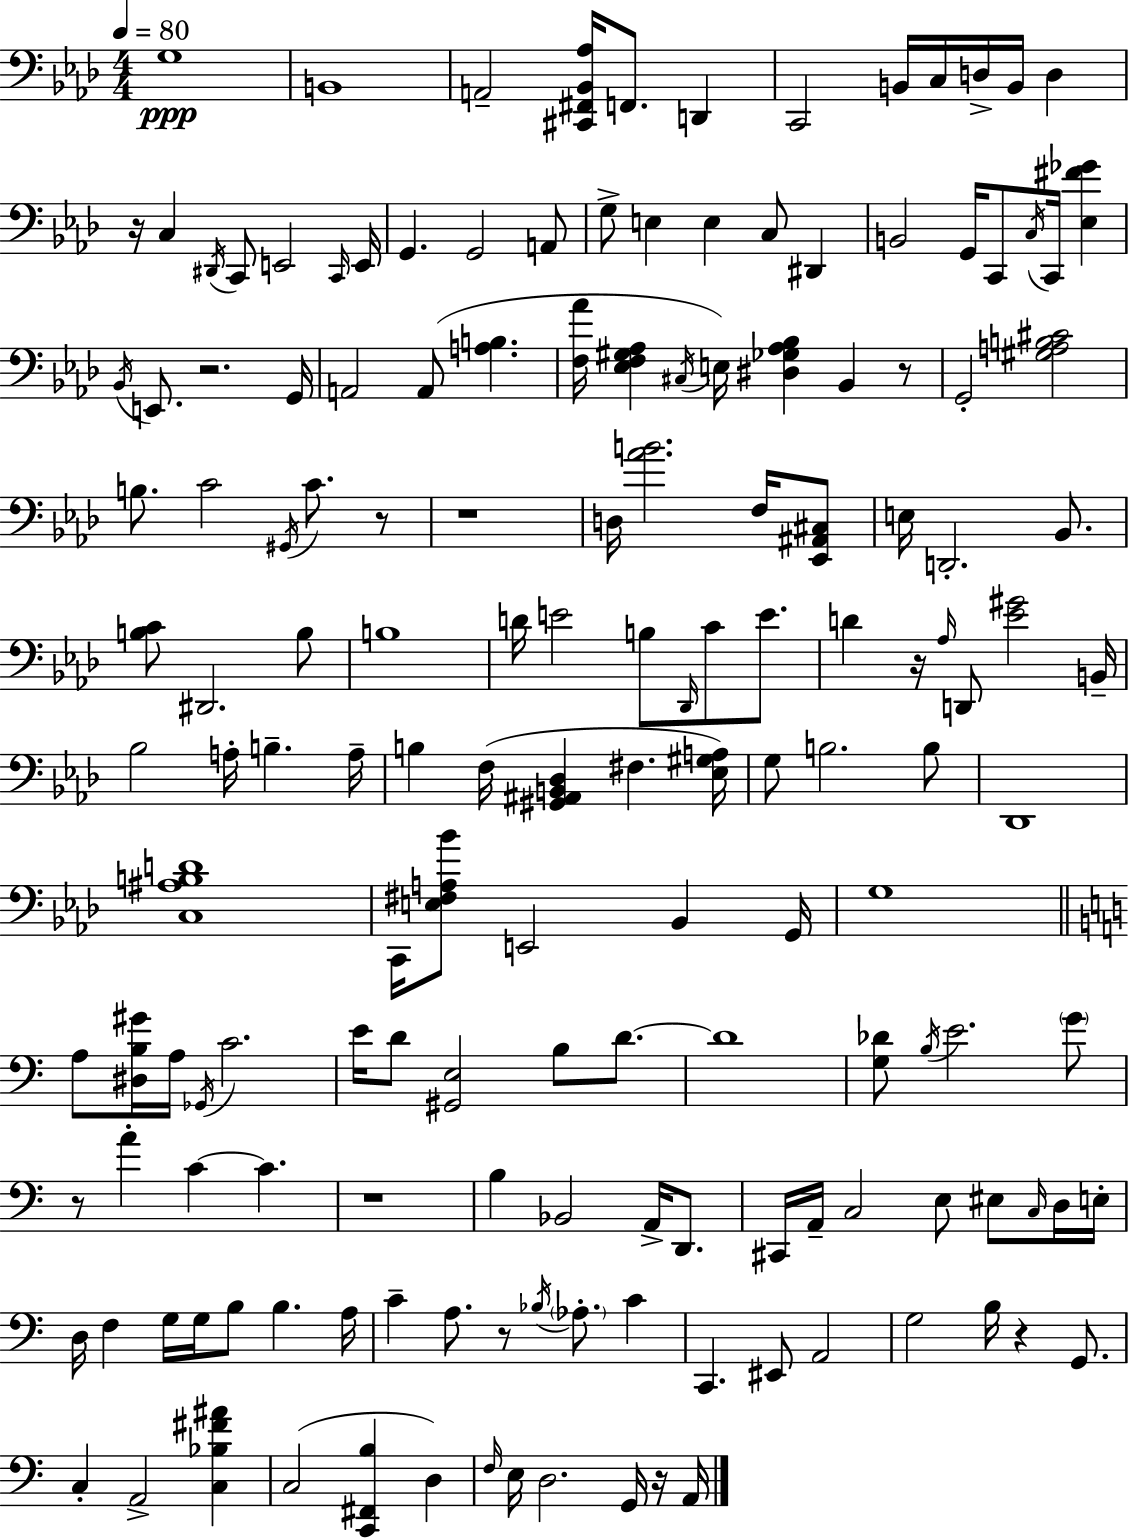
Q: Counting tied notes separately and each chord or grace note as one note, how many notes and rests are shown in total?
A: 162